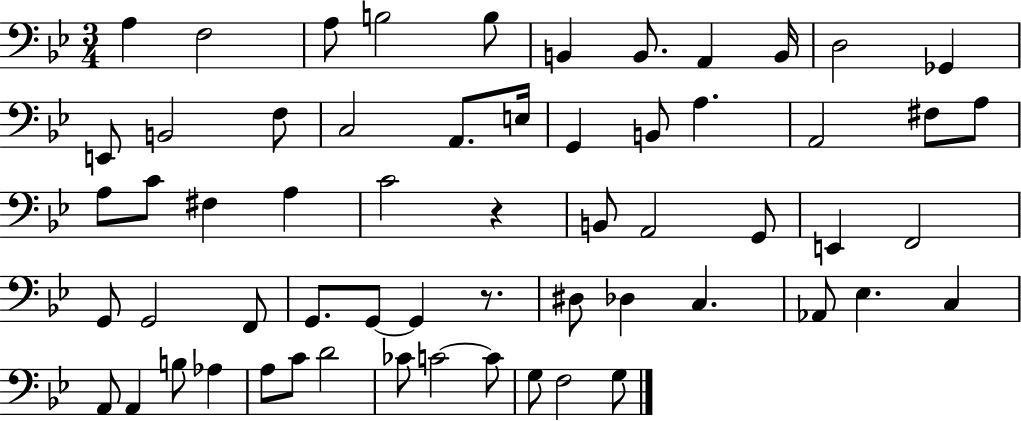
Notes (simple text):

A3/q F3/h A3/e B3/h B3/e B2/q B2/e. A2/q B2/s D3/h Gb2/q E2/e B2/h F3/e C3/h A2/e. E3/s G2/q B2/e A3/q. A2/h F#3/e A3/e A3/e C4/e F#3/q A3/q C4/h R/q B2/e A2/h G2/e E2/q F2/h G2/e G2/h F2/e G2/e. G2/e G2/q R/e. D#3/e Db3/q C3/q. Ab2/e Eb3/q. C3/q A2/e A2/q B3/e Ab3/q A3/e C4/e D4/h Cb4/e C4/h C4/e G3/e F3/h G3/e